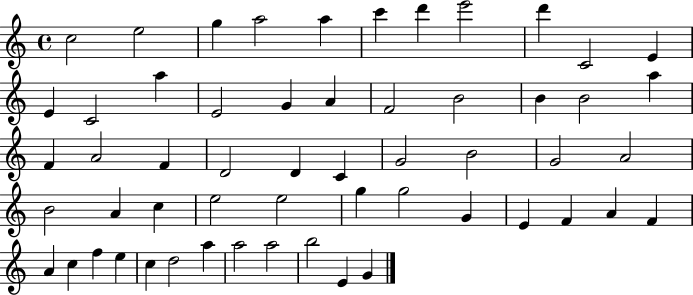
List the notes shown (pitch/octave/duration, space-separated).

C5/h E5/h G5/q A5/h A5/q C6/q D6/q E6/h D6/q C4/h E4/q E4/q C4/h A5/q E4/h G4/q A4/q F4/h B4/h B4/q B4/h A5/q F4/q A4/h F4/q D4/h D4/q C4/q G4/h B4/h G4/h A4/h B4/h A4/q C5/q E5/h E5/h G5/q G5/h G4/q E4/q F4/q A4/q F4/q A4/q C5/q F5/q E5/q C5/q D5/h A5/q A5/h A5/h B5/h E4/q G4/q